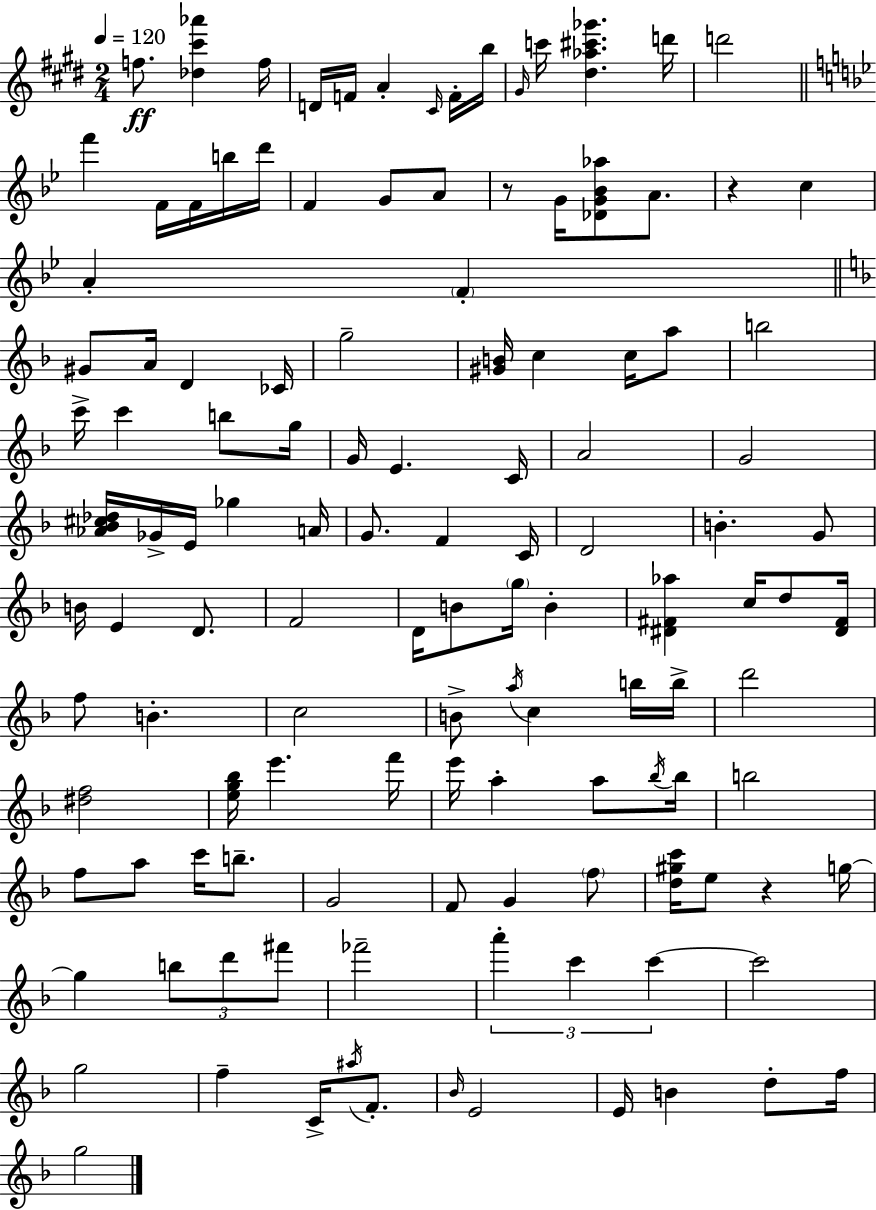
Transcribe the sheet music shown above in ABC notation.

X:1
T:
M:2/4
L:1/8
Q:1/4=120
K:E
!ff!=f3/2 [_dc'_a']2 =f/2 | =D/2 =F/2 .A2 {C/2} .=F/2 b/2 | {G/2} =c'/2 [d_a^c'_g']3 =d'/2 | =d'4 ||
K:Bb
f'2 F/2 F/2 =b/2 d'/2 | F2 G A | z G/2 [_DGB_a] =A3/2 | z2 c2 |
.A2 .F2 ||
K:Dm
^G A/2 D2 _C/2 | !tenuto!g4 | [^G=B]/2 c2 c/2 a | =b4 |
!accent!c'/2 c'2 =b g/2 | G/2 E3 C/2 | A4 | G4 |
[_AB^c_d]/2 !accent!_G/2 E/2 _g2 =A/2 | G3/2 F2 C/2 | D4 | .=B3 G |
=B/2 E2 D3/2 | F4 | D/2 =B g/2 .=B2 | [^D^F_a]2 c/2 =d [^D^F]/2 |
f .=B3 | c4 | !accent!=B {/a/2} c2 =b/2 !accent!=b/2 | d'4 |
[^df]4 | [egb]/2 e'3 f'/2 | e'/2 .a2 a {/b/2} b/2 | =b4 |
f a c'/2 !tenuto!=b3/2 | G4 | F G2 f | [d^gc']/2 e z2 =g/2- |
g2 (3=b d' ^f' | !tenuto!_f'4 | (3.a'2 c'2 c'2- | c'4 |
g4 | !tenuto!f2 !accent!C/2 {/^a/2} .F3/2 | {B/2} E4 | E/2 =B2 .d f/2 |
g4 |]